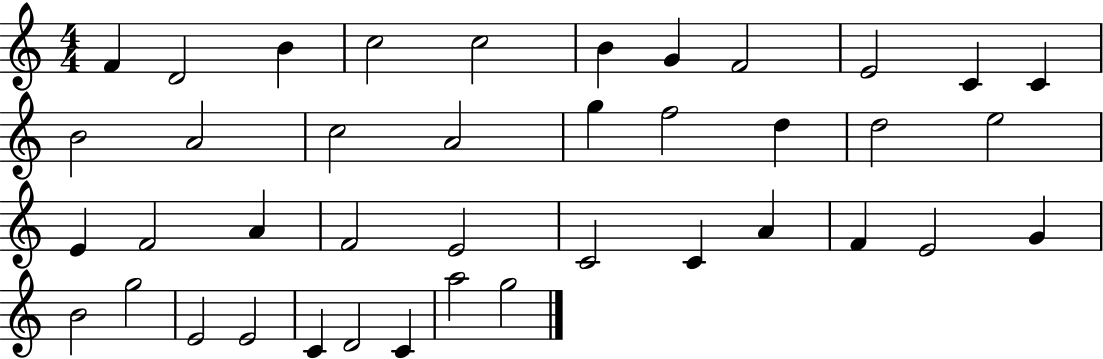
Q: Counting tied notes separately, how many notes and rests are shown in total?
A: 40